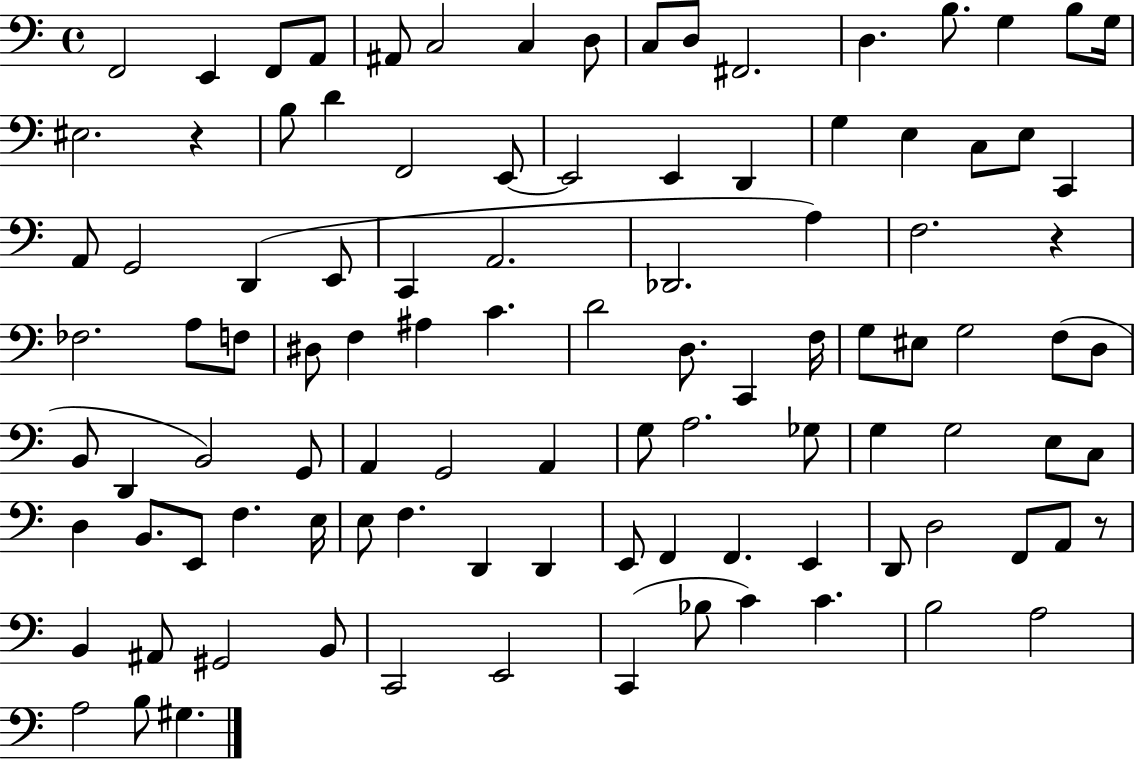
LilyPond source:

{
  \clef bass
  \time 4/4
  \defaultTimeSignature
  \key c \major
  f,2 e,4 f,8 a,8 | ais,8 c2 c4 d8 | c8 d8 fis,2. | d4. b8. g4 b8 g16 | \break eis2. r4 | b8 d'4 f,2 e,8~ | e,2 e,4 d,4 | g4 e4 c8 e8 c,4 | \break a,8 g,2 d,4( e,8 | c,4 a,2. | des,2. a4) | f2. r4 | \break fes2. a8 f8 | dis8 f4 ais4 c'4. | d'2 d8. c,4 f16 | g8 eis8 g2 f8( d8 | \break b,8 d,4 b,2) g,8 | a,4 g,2 a,4 | g8 a2. ges8 | g4 g2 e8 c8 | \break d4 b,8. e,8 f4. e16 | e8 f4. d,4 d,4 | e,8 f,4 f,4. e,4 | d,8 d2 f,8 a,8 r8 | \break b,4 ais,8 gis,2 b,8 | c,2 e,2 | c,4( bes8 c'4) c'4. | b2 a2 | \break a2 b8 gis4. | \bar "|."
}